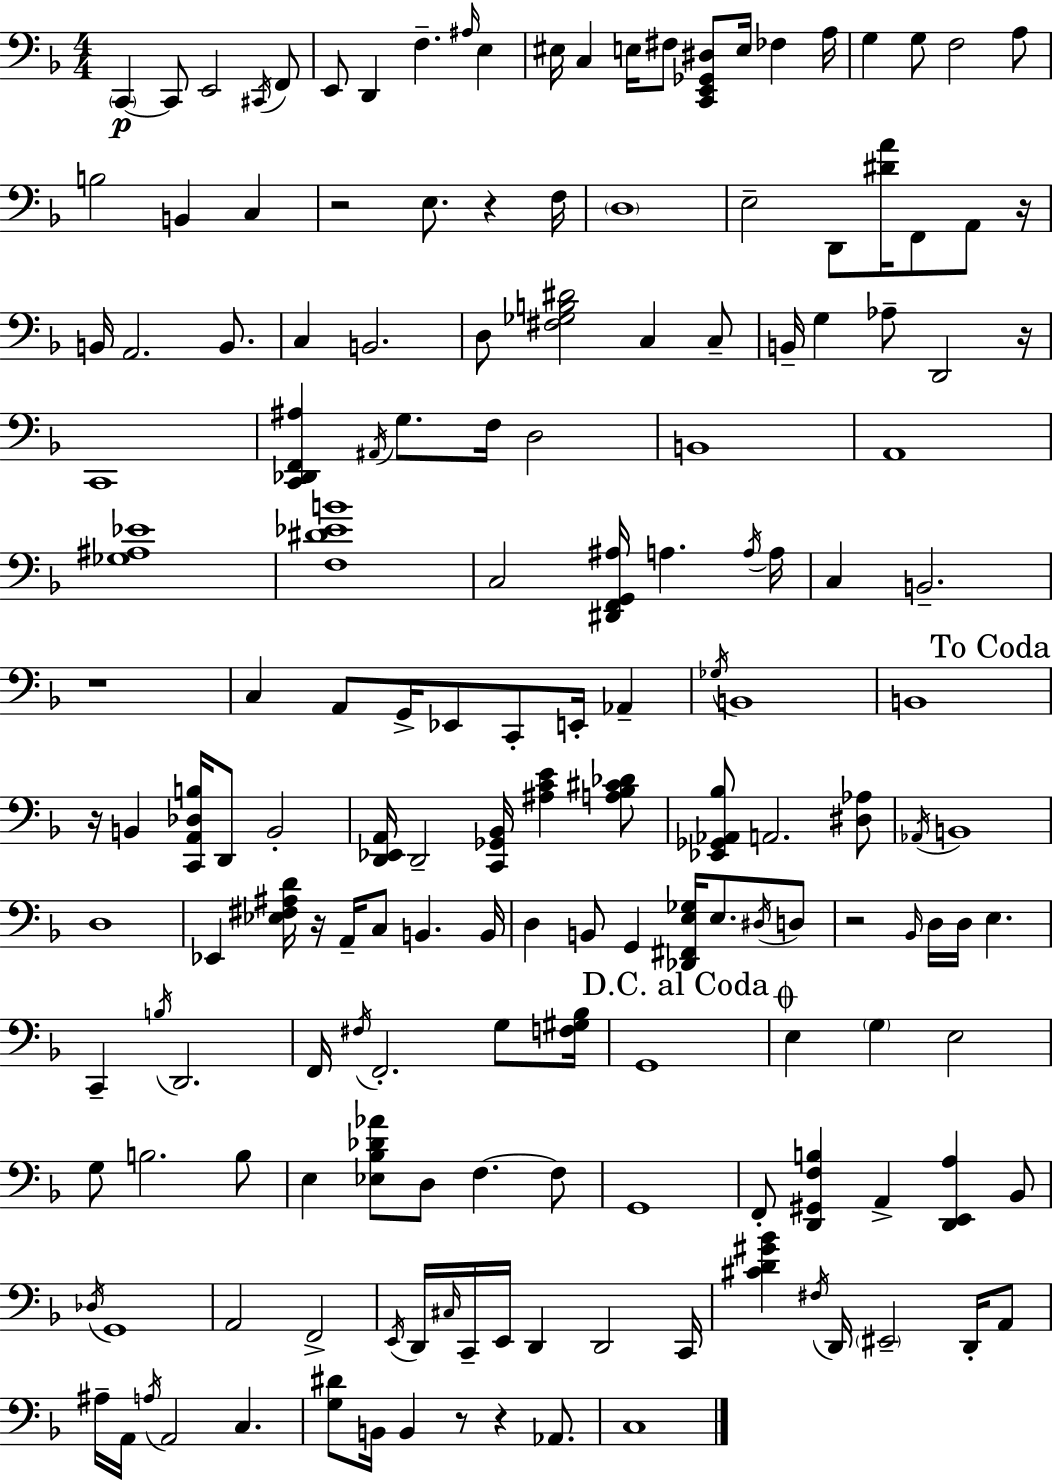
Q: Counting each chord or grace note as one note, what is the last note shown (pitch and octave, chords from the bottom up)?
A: C3